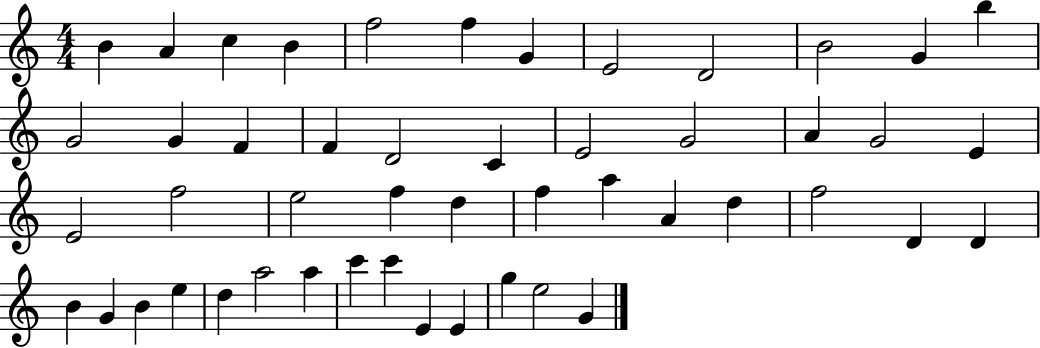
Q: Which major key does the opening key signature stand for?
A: C major